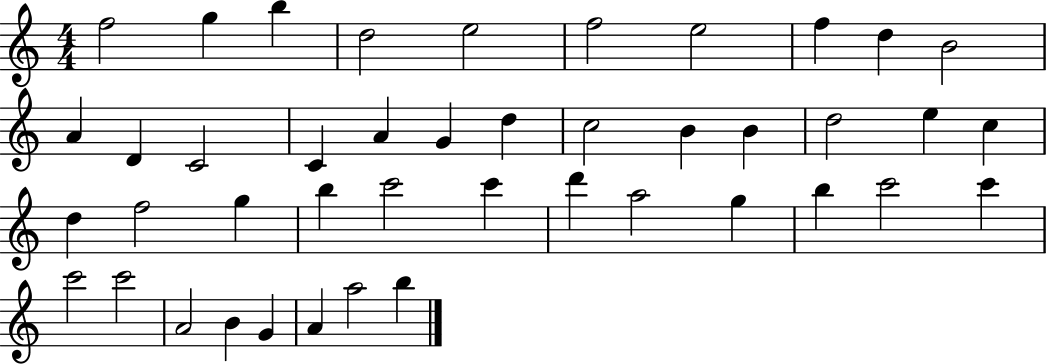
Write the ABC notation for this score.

X:1
T:
M:4/4
L:1/8
K:C
f4 g2 b2 | d4 e4 | f4 e4 | f2 d2 B4 |
A2 D2 C4 | C2 A2 G2 d2 | c4 B2 B2 | d4 e2 c2 |
d2 f4 g2 | b2 c'4 c'2 | d'2 a4 g2 | b2 c'4 c'2 |
c'4 c'4 | A4 B2 G2 | A2 a4 b2 |]